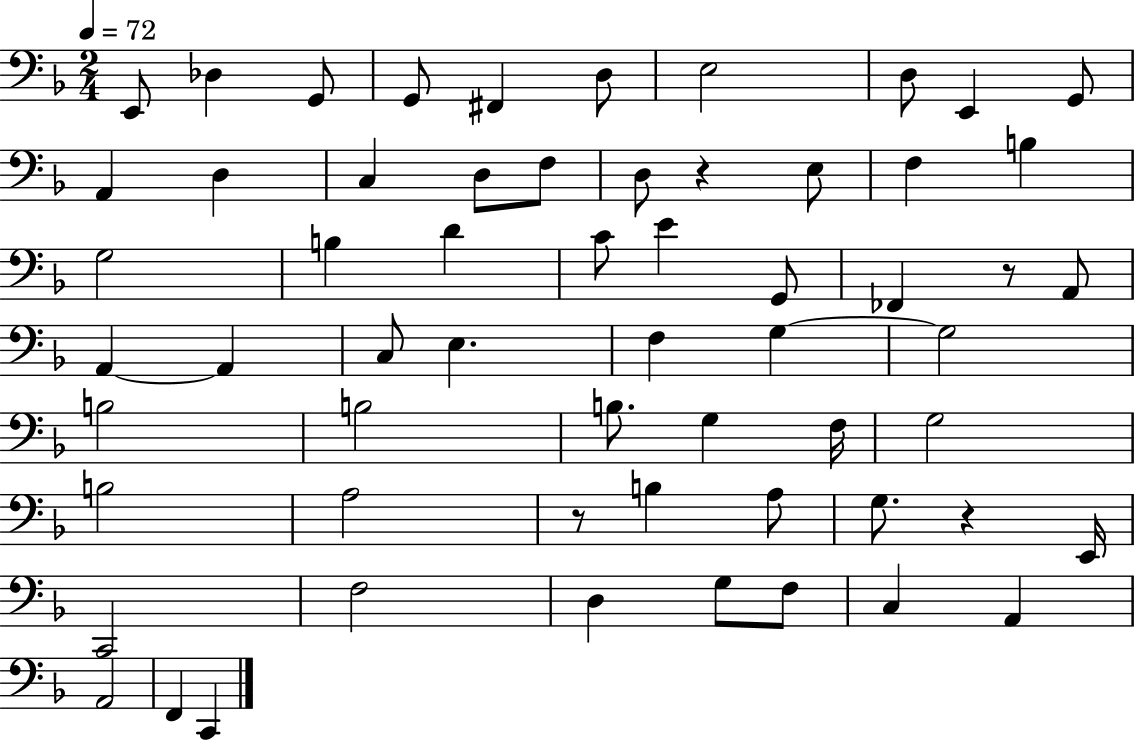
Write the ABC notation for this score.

X:1
T:
M:2/4
L:1/8
Q:1/4=72
K:F clef=bass
E,, _D,2 G,, | G,, ^F,,2 D, | E,4 | D, E,,2 G,, |
A,,2 D,2 | C,2 D, F, | D, z2 E, | F,2 =B,2 |
G,4 | =B,2 D2 | C E2 G,, | _F,,2 z A,, |
A,,2- A,,2 | C, E,3 | F,2 G,2- | G,4 |
=B,4 | =B,4 | =B,3/2 G,2 F,/2 | G,4 |
=B,4 | A,4 | z =B,2 A, | G,3/2 z2 E,,/2 |
C,,4 | F,4 | D,2 G, F, | C,2 A,,2 |
A,,4 | F,,2 C,,2 |]